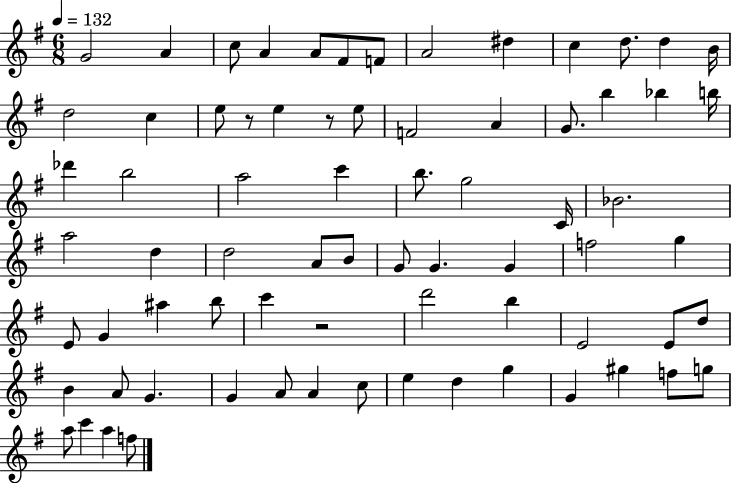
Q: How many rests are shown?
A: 3